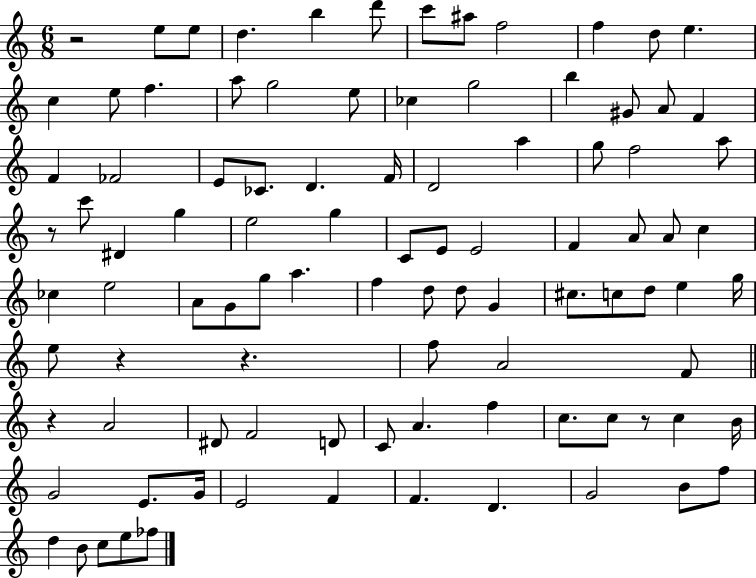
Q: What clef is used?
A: treble